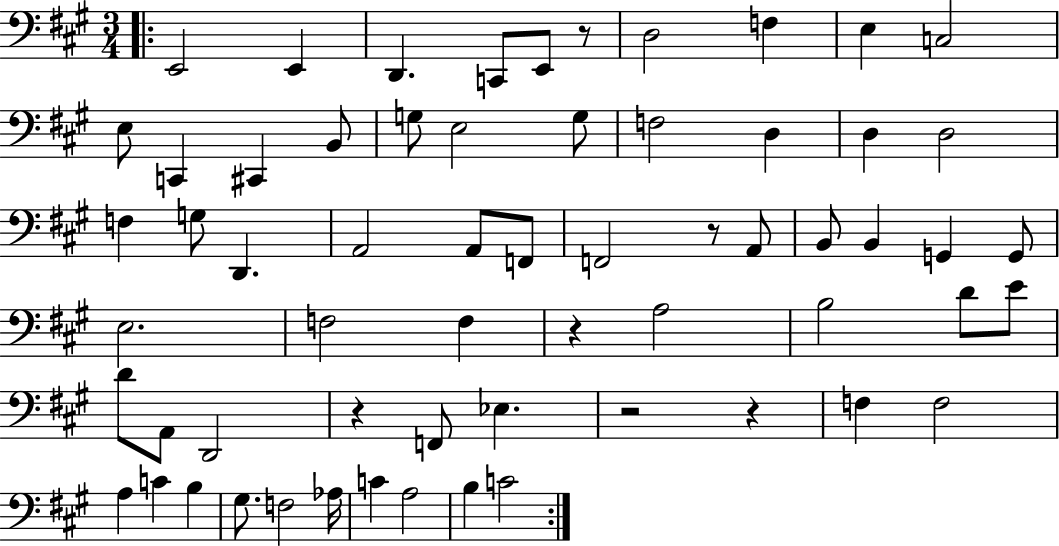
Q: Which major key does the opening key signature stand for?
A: A major